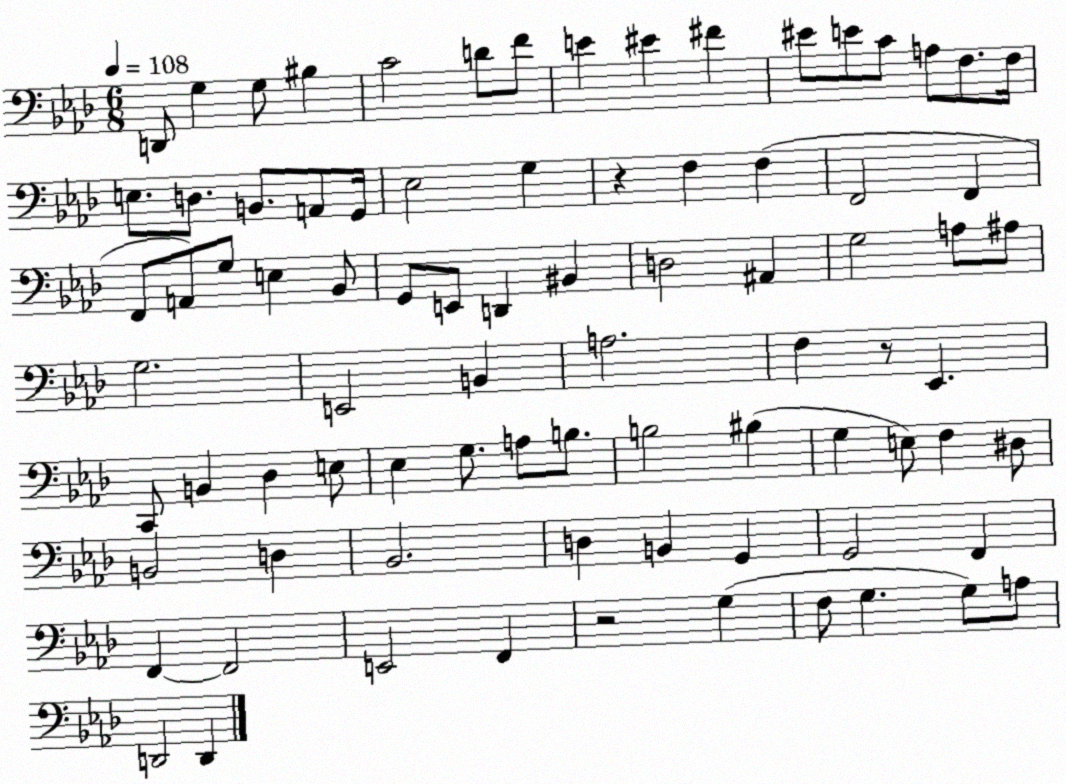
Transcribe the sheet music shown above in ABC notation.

X:1
T:
M:6/8
L:1/8
Q:1/4=108
K:Ab clef=bass
=D,, G,2 G, ^B,2 | C4 =D F | =E2 ^E2 ^F2 | ^E =E C =A, F,3/2 F,/2 |
=E,3/2 =D,3/2 =B,,3/2 =A,, G,,/2 | E,4 G,2 | z2 F,2 (F,2 | F,,4 F,,2 |
F,, =A,,) G, =E,2 B,, | G,, =E,, =D,,2 ^B,,2 | =D,4 ^A,,2 | G,4 =A, ^A, |
G,6 | =E,,4 =B,,2 | =A,6 | F,2 z E,,3 |
C,, =B,,2 D,2 =E, | E,2 G,3/2 =A, =B,3/2 | =B,4 (^B,2 | G,2 =E,) F,2 ^D, |
=B,,4 =D,2 | B,,6 | =D,2 =B,,2 G,,2 | G,,4 F,,2 |
F,,2- F,,4 | =E,,4 F,,2 | z4 (G,2 | F, G,3 G,) =A, |
=D,,4 =D,,2 |]